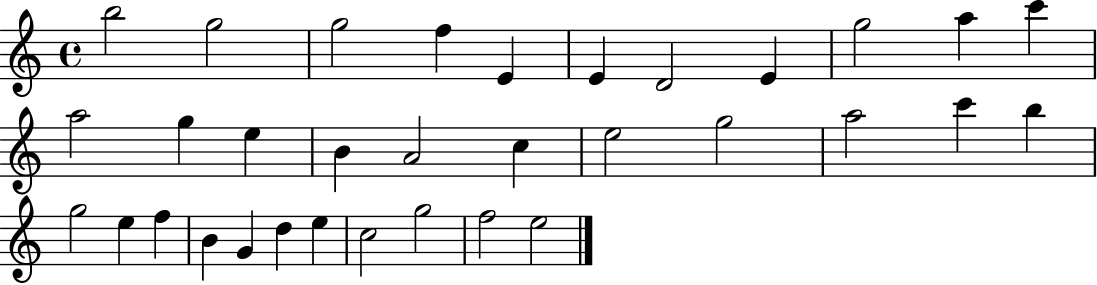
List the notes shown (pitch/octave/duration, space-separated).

B5/h G5/h G5/h F5/q E4/q E4/q D4/h E4/q G5/h A5/q C6/q A5/h G5/q E5/q B4/q A4/h C5/q E5/h G5/h A5/h C6/q B5/q G5/h E5/q F5/q B4/q G4/q D5/q E5/q C5/h G5/h F5/h E5/h